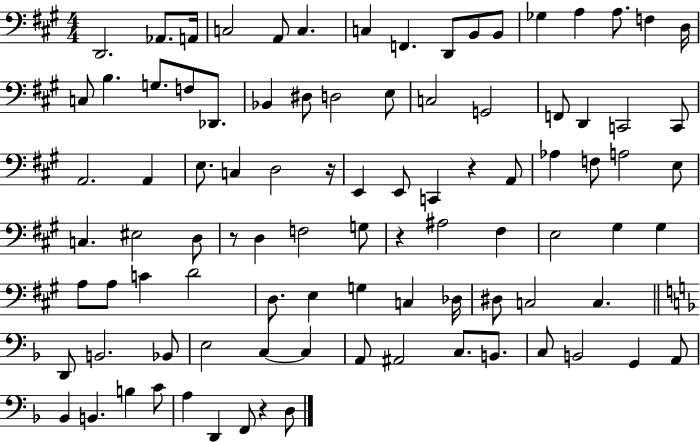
X:1
T:
M:4/4
L:1/8
K:A clef=bass
D,,6 _A,,3/2 =A,,/2 | =C,4 A,, =C,3 | =C,2 =F,,3 D,, B,, B,, | _G,2 A,2 A,3/2 =F,2 D,/2 |
=C, B,3 =G,3/2 =F, _D,,3/2 | _B,,2 ^D, =D,4 E, | =C,4 =G,,4 | =F,, D,,2 =C,,4 =C,, |
A,,6 A,,2 | E,3/2 =C,2 D,4 z/2 | E,,2 E,, =C,,2 z2 A,, | _A,2 =F, =A,4 E, |
=C,3 ^E,4 D, | z D,2 =F,4 =G, | z2 ^A,4 F,2 | E,4 G,2 G,2 |
A, A, =C2 D4 | D,3/2 E,2 =G,2 =C,2 _D,/2 | ^D, =C,4 =C,3 ||
K:F clef=bass
D,, =B,,6 _B,, | E,4 C,2- C,2 | A,, ^A,,4 C,3/2 =B,,3/2 | C, =B,,4 G,,2 A,, |
B,,2 =B,,3 =B,2 C | A,2 D,,2 F,, z2 D, |]